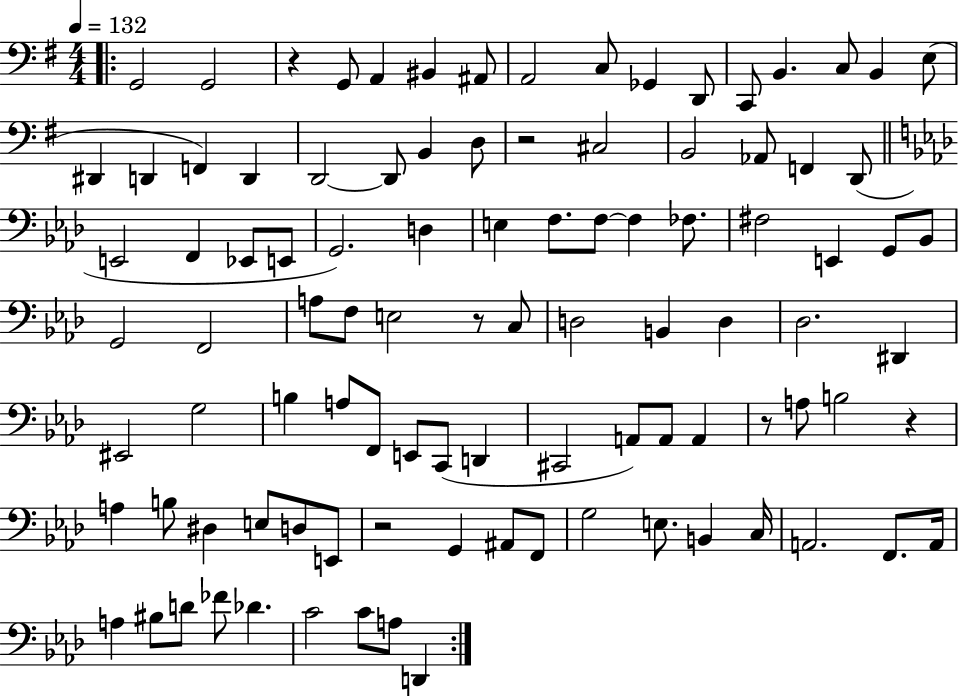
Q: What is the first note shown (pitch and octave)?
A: G2